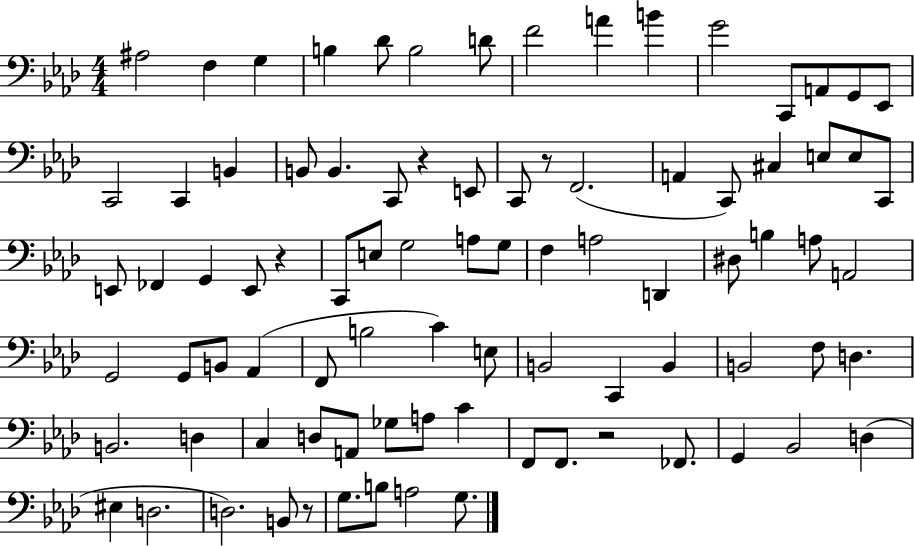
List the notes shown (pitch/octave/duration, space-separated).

A#3/h F3/q G3/q B3/q Db4/e B3/h D4/e F4/h A4/q B4/q G4/h C2/e A2/e G2/e Eb2/e C2/h C2/q B2/q B2/e B2/q. C2/e R/q E2/e C2/e R/e F2/h. A2/q C2/e C#3/q E3/e E3/e C2/e E2/e Fb2/q G2/q E2/e R/q C2/e E3/e G3/h A3/e G3/e F3/q A3/h D2/q D#3/e B3/q A3/e A2/h G2/h G2/e B2/e Ab2/q F2/e B3/h C4/q E3/e B2/h C2/q B2/q B2/h F3/e D3/q. B2/h. D3/q C3/q D3/e A2/e Gb3/e A3/e C4/q F2/e F2/e. R/h Fb2/e. G2/q Bb2/h D3/q E#3/q D3/h. D3/h. B2/e R/e G3/e. B3/e A3/h G3/e.